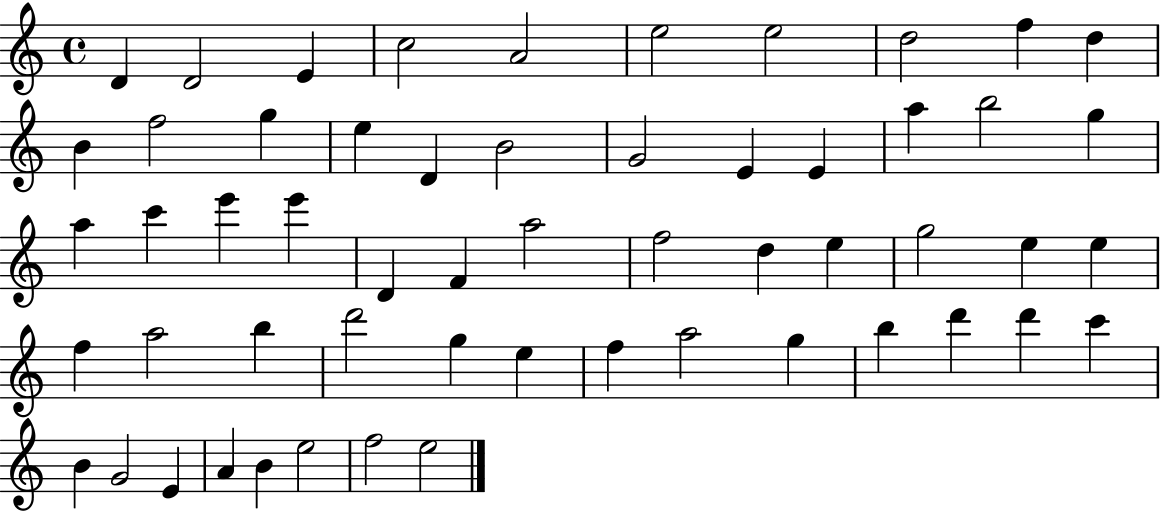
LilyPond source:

{
  \clef treble
  \time 4/4
  \defaultTimeSignature
  \key c \major
  d'4 d'2 e'4 | c''2 a'2 | e''2 e''2 | d''2 f''4 d''4 | \break b'4 f''2 g''4 | e''4 d'4 b'2 | g'2 e'4 e'4 | a''4 b''2 g''4 | \break a''4 c'''4 e'''4 e'''4 | d'4 f'4 a''2 | f''2 d''4 e''4 | g''2 e''4 e''4 | \break f''4 a''2 b''4 | d'''2 g''4 e''4 | f''4 a''2 g''4 | b''4 d'''4 d'''4 c'''4 | \break b'4 g'2 e'4 | a'4 b'4 e''2 | f''2 e''2 | \bar "|."
}